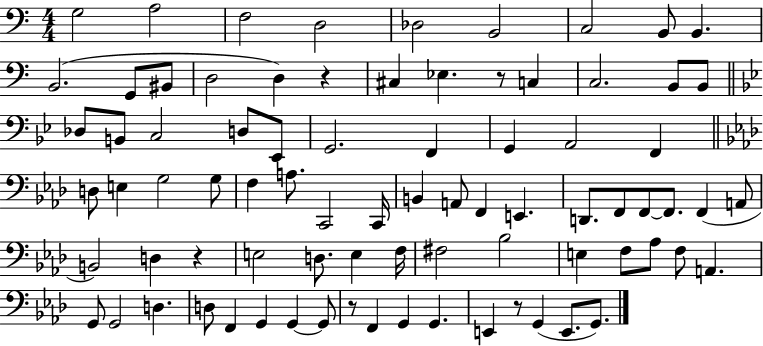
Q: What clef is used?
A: bass